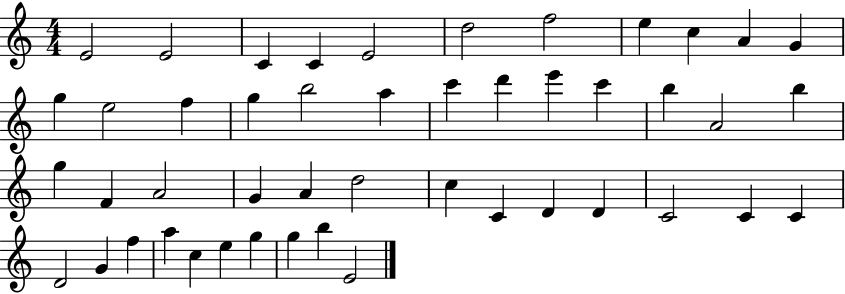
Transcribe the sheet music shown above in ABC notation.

X:1
T:
M:4/4
L:1/8
K:C
E4 E4 | C2 C2 E4 | d4 f4 | e2 c2 A2 G2 |
g2 e4 f2 | g2 b4 a2 | c'2 d'2 e'2 c'2 | b2 A4 b2 |
g2 F2 A4 | G2 A2 d4 | c2 C2 D2 D2 | C4 C2 C2 |
D4 G2 f2 | a2 c2 e2 g2 | g2 b2 E4 |]